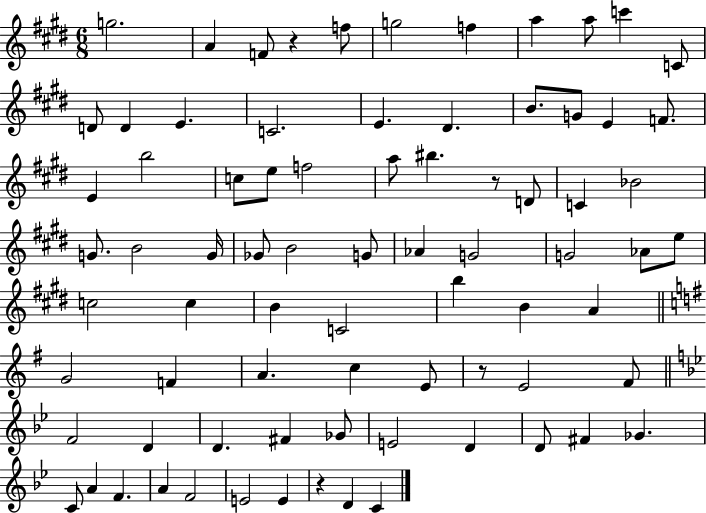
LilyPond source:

{
  \clef treble
  \numericTimeSignature
  \time 6/8
  \key e \major
  g''2. | a'4 f'8 r4 f''8 | g''2 f''4 | a''4 a''8 c'''4 c'8 | \break d'8 d'4 e'4. | c'2. | e'4. dis'4. | b'8. g'8 e'4 f'8. | \break e'4 b''2 | c''8 e''8 f''2 | a''8 bis''4. r8 d'8 | c'4 bes'2 | \break g'8. b'2 g'16 | ges'8 b'2 g'8 | aes'4 g'2 | g'2 aes'8 e''8 | \break c''2 c''4 | b'4 c'2 | b''4 b'4 a'4 | \bar "||" \break \key g \major g'2 f'4 | a'4. c''4 e'8 | r8 e'2 fis'8 | \bar "||" \break \key bes \major f'2 d'4 | d'4. fis'4 ges'8 | e'2 d'4 | d'8 fis'4 ges'4. | \break c'8 a'4 f'4. | a'4 f'2 | e'2 e'4 | r4 d'4 c'4 | \break \bar "|."
}